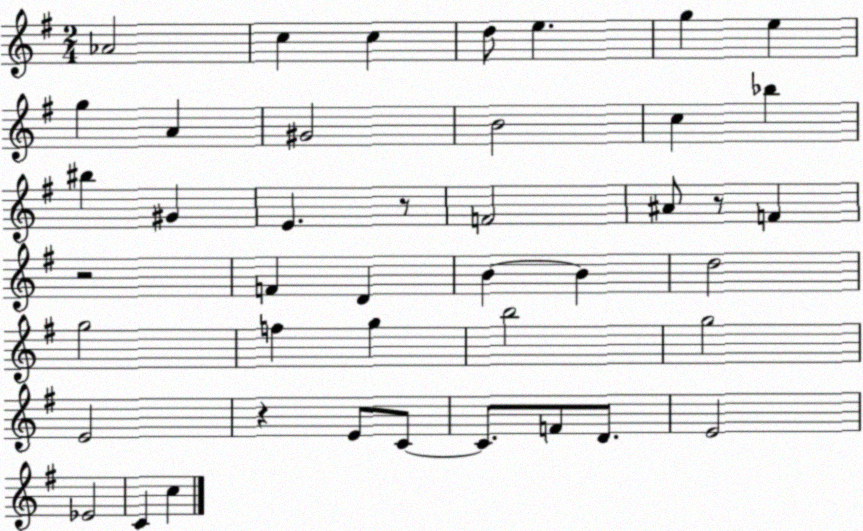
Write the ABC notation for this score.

X:1
T:
M:2/4
L:1/8
K:G
_A4 | c2 c2 | d e3 | g2 e2 |
g2 A2 | ^G4 | B4 | c2 _b2 |
^b2 ^G2 | E3 z | =F4 | ^A z =F2 |
z4 | =F2 D2 | B2- B2 | d4 |
g4 | =f2 g2 | b4 | g4 |
E4 | z2 E C- | C3/2 =F D3/2 | E4 |
_E4 | C2 c2 |]